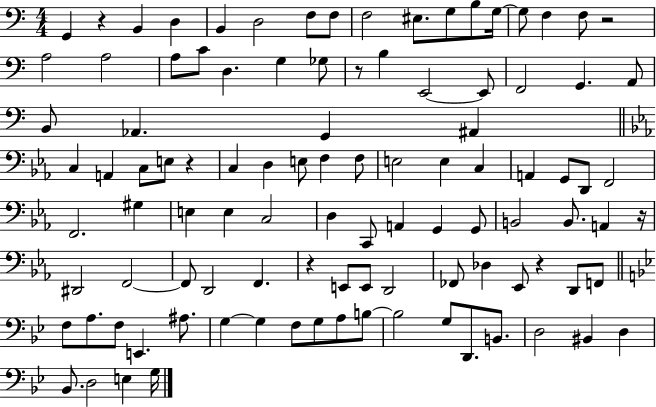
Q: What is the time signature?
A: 4/4